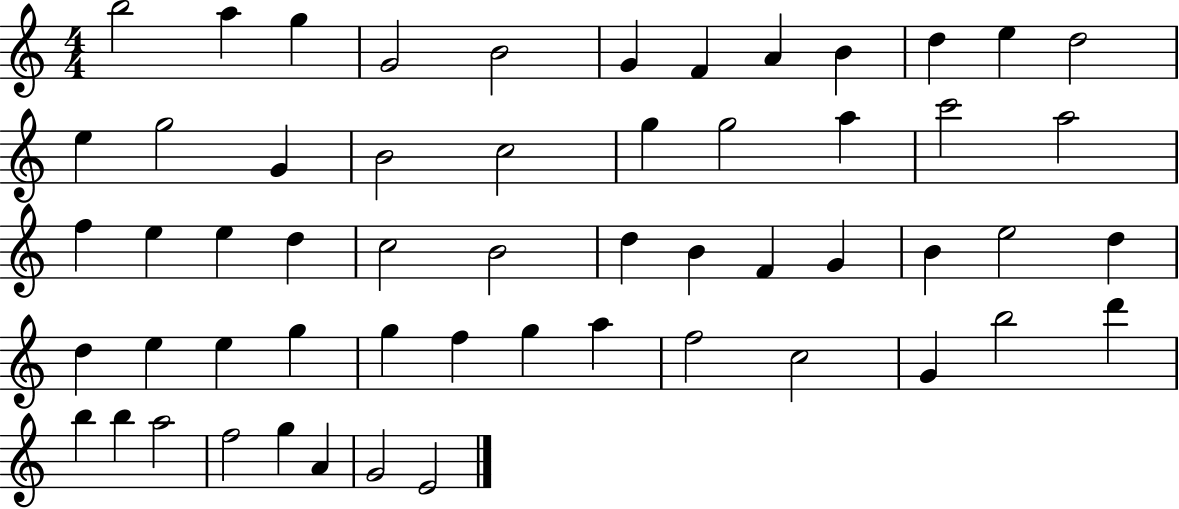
X:1
T:
M:4/4
L:1/8
K:C
b4 a2 g2 | G4 B4 | G2 F2 A2 B2 | d2 e2 d4 |
e2 g4 G2 | B4 c4 | g2 g4 a2 | c'4 a4 |
f2 e2 e2 d2 | c4 B4 | d2 B2 F2 G2 | B2 e4 d2 |
d2 e2 e2 g2 | g2 f2 g2 a2 | f4 c4 | G2 b4 d'2 |
b2 b2 a4 | f4 g2 A2 | G4 E4 |]